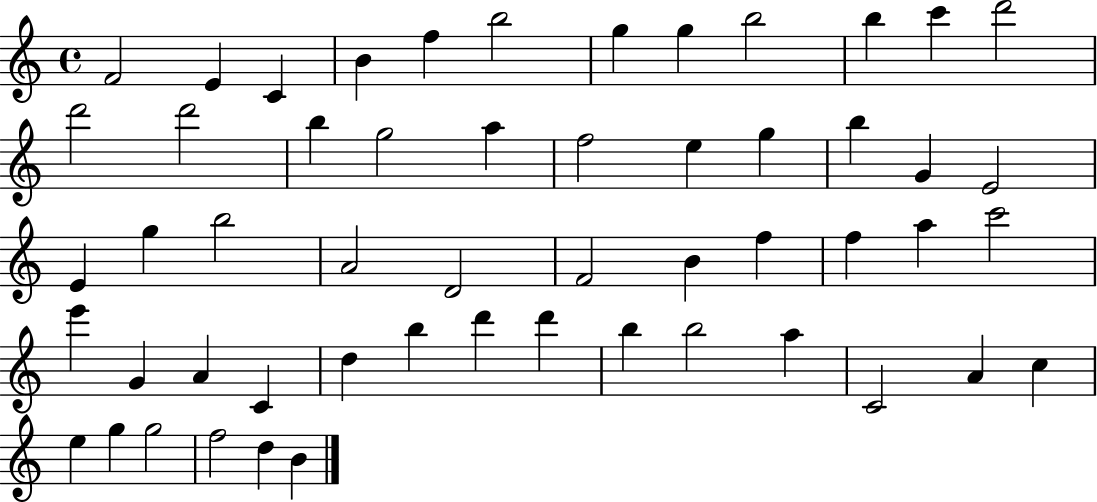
F4/h E4/q C4/q B4/q F5/q B5/h G5/q G5/q B5/h B5/q C6/q D6/h D6/h D6/h B5/q G5/h A5/q F5/h E5/q G5/q B5/q G4/q E4/h E4/q G5/q B5/h A4/h D4/h F4/h B4/q F5/q F5/q A5/q C6/h E6/q G4/q A4/q C4/q D5/q B5/q D6/q D6/q B5/q B5/h A5/q C4/h A4/q C5/q E5/q G5/q G5/h F5/h D5/q B4/q